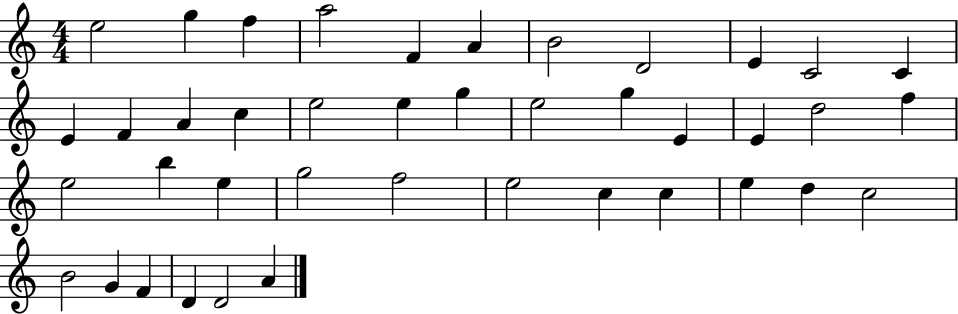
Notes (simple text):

E5/h G5/q F5/q A5/h F4/q A4/q B4/h D4/h E4/q C4/h C4/q E4/q F4/q A4/q C5/q E5/h E5/q G5/q E5/h G5/q E4/q E4/q D5/h F5/q E5/h B5/q E5/q G5/h F5/h E5/h C5/q C5/q E5/q D5/q C5/h B4/h G4/q F4/q D4/q D4/h A4/q